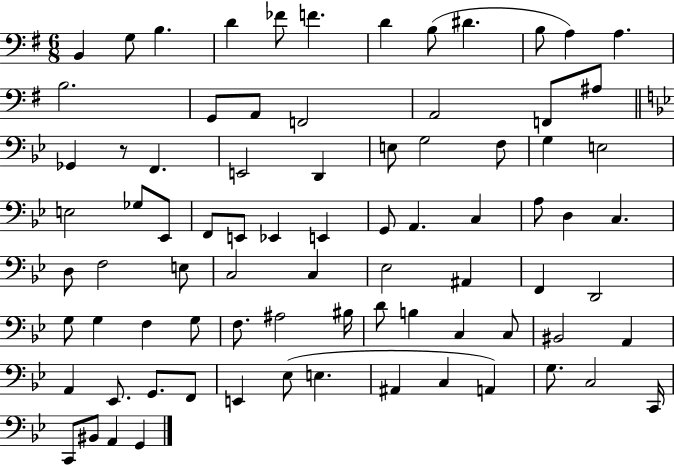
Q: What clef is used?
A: bass